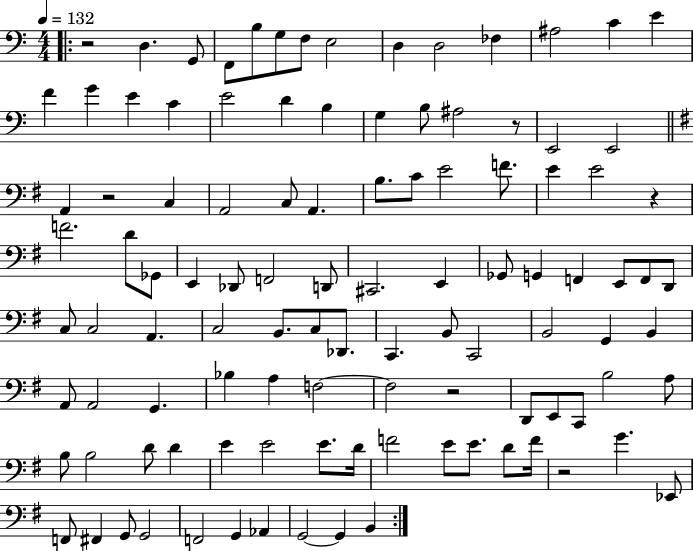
R/h D3/q. G2/e F2/e B3/e G3/e F3/e E3/h D3/q D3/h Fb3/q A#3/h C4/q E4/q F4/q G4/q E4/q C4/q E4/h D4/q B3/q G3/q B3/e A#3/h R/e E2/h E2/h A2/q R/h C3/q A2/h C3/e A2/q. B3/e. C4/e E4/h F4/e. E4/q E4/h R/q F4/h. D4/e Gb2/e E2/q Db2/e F2/h D2/e C#2/h. E2/q Gb2/e G2/q F2/q E2/e F2/e D2/e C3/e C3/h A2/q. C3/h B2/e. C3/e Db2/e. C2/q. B2/e C2/h B2/h G2/q B2/q A2/e A2/h G2/q. Bb3/q A3/q F3/h F3/h R/h D2/e E2/e C2/e B3/h A3/e B3/e B3/h D4/e D4/q E4/q E4/h E4/e. D4/s F4/h E4/e E4/e. D4/e F4/s R/h G4/q. Eb2/e F2/e F#2/q G2/e G2/h F2/h G2/q Ab2/q G2/h G2/q B2/q